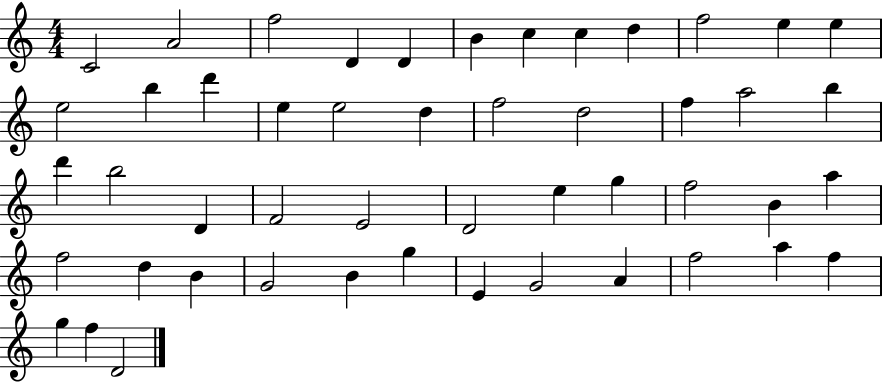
X:1
T:
M:4/4
L:1/8
K:C
C4 A4 | f4 D2 D2 | B2 c2 c2 d2 | f4 e2 e2 |
e4 b2 d'2 | e2 e4 d2 | f4 d4 | f2 a4 b2 |
d'2 b4 D2 | F4 E4 | D4 e2 g2 | f4 B2 a2 |
f4 d2 B2 | G4 B2 g2 | E2 G4 A2 | f4 a2 f2 |
g2 f2 D4 |]